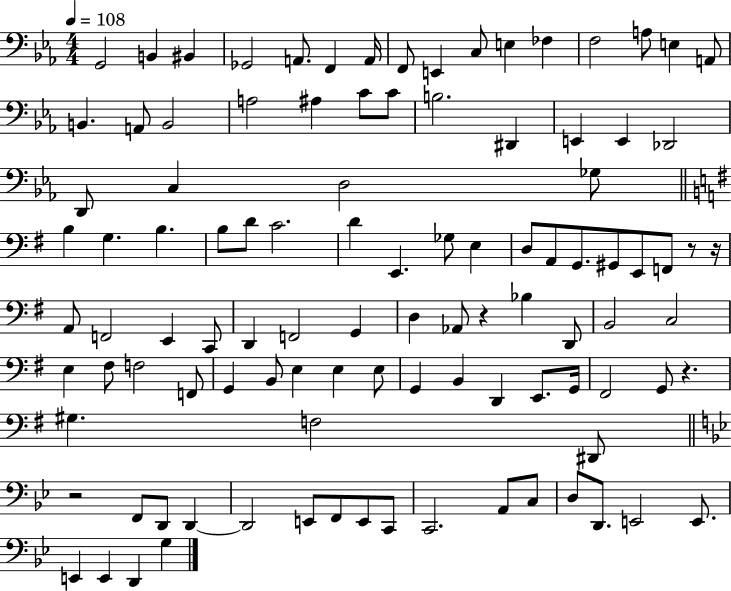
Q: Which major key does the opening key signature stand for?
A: Eb major